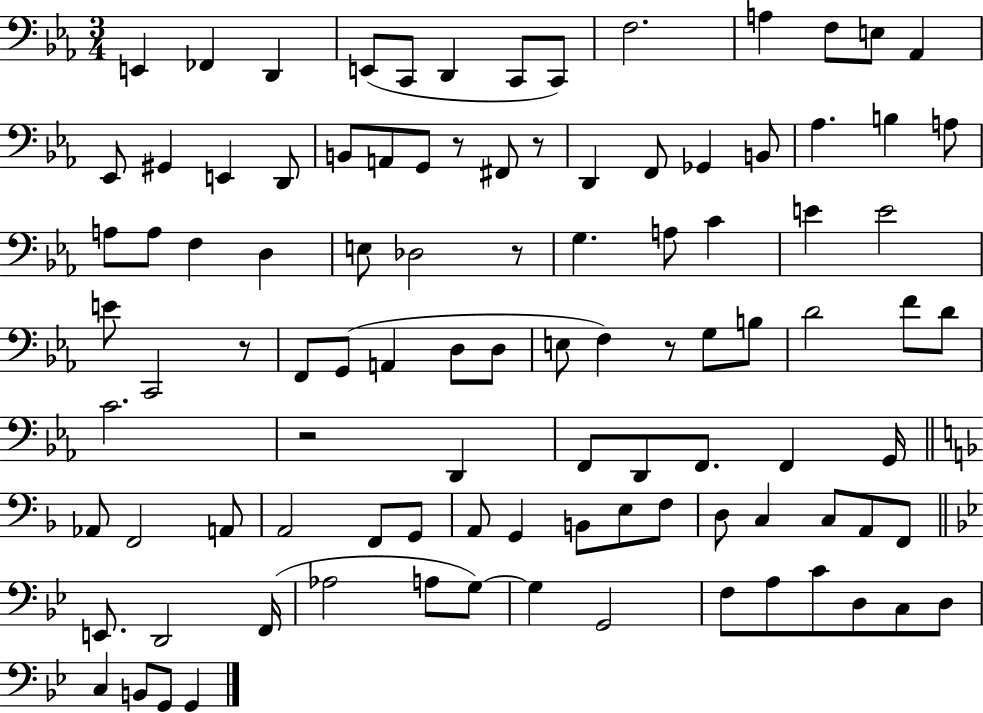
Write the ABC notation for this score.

X:1
T:
M:3/4
L:1/8
K:Eb clef=bass
=E,,2 _F,,2 D,,2 | (=E,, C,, D,,2 C,, C,,) | F,6 | =A,2 F, =E, _A,,2 |
E,, ^G,,2 =E,,2 D,, | =B,, =A,, G,, z ^F,, z | D,,2 F,, _G,,2 =B,, | A,3 =B,2 =A, |
=A, =A, F,2 D,2 | =E, _D,4 z | G,3 =A, C2 | =E2 =E4 |
=E C,,4 z | F,, (G,, =A,,2 D, D, | =E, F,2) z G, =B, | D4 F D |
C6 | z4 D,,2 | F,, D,, F,,3/2 F,,2 G,,/2 ||
K:Dm clef=bass
_A,, F,,4 =A,, | A,,4 F,, G,, | A,, G,,2 =B,, E, F, | D, C,2 C, A,, F,, ||
K:Bb clef=bass
=E,,3/2 D,,4 (F,,/2 | _A,4 =A, G,-) | G,2 G,,4 | F, A, C D, C, D, |
C,2 =B,, G,, G,,2 |]